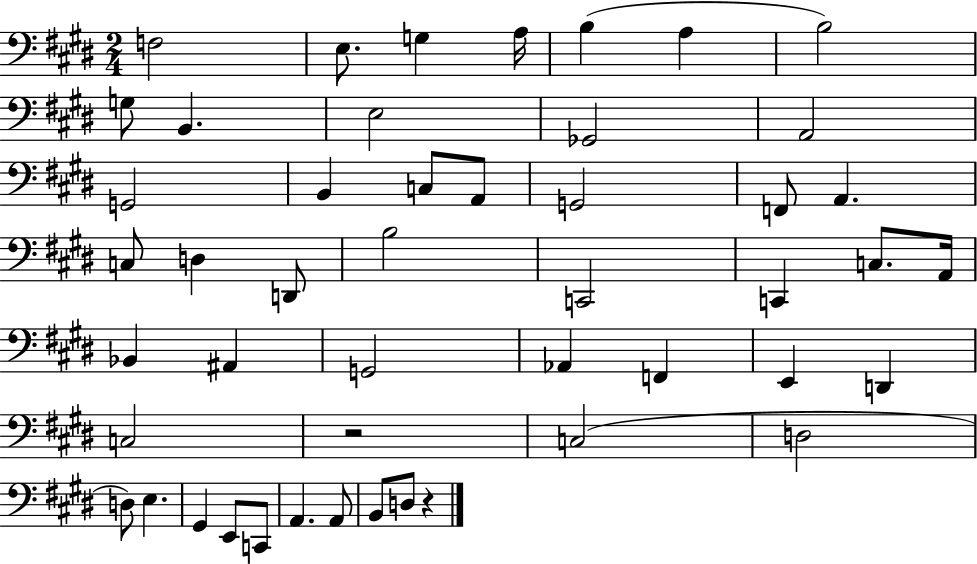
X:1
T:
M:2/4
L:1/8
K:E clef=bass
=F,4 | E,3/2 =G,2 A,/2 | (B,2 A,2 | B,4) |
=G, B,,3 | E,4 | _G,,4 | A,,4 |
=G,,4 | B,,2 =C, A,, | =G,,4 | =F,, A,,3 |
=C, =D,2 =D,, | B,4 | =C,,4 | =C,,2 =C,3/2 A,,/2 |
_B,,2 ^A,,2 | =G,,4 | _A,,2 =F,,2 | E,,2 =D,,2 |
=C,4 | z4 | (=C,4 | =D,4 |
=D,) E,3 | G,,2 E,, =C,, | A,,3 A,, | B,, =D, z2 |]